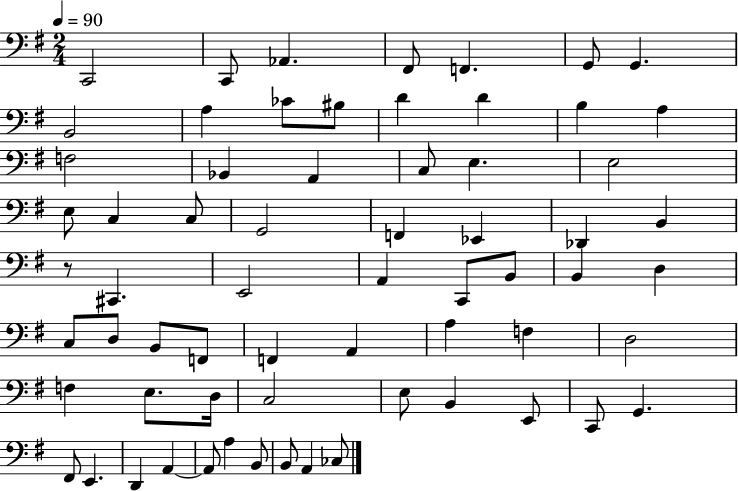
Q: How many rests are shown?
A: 1